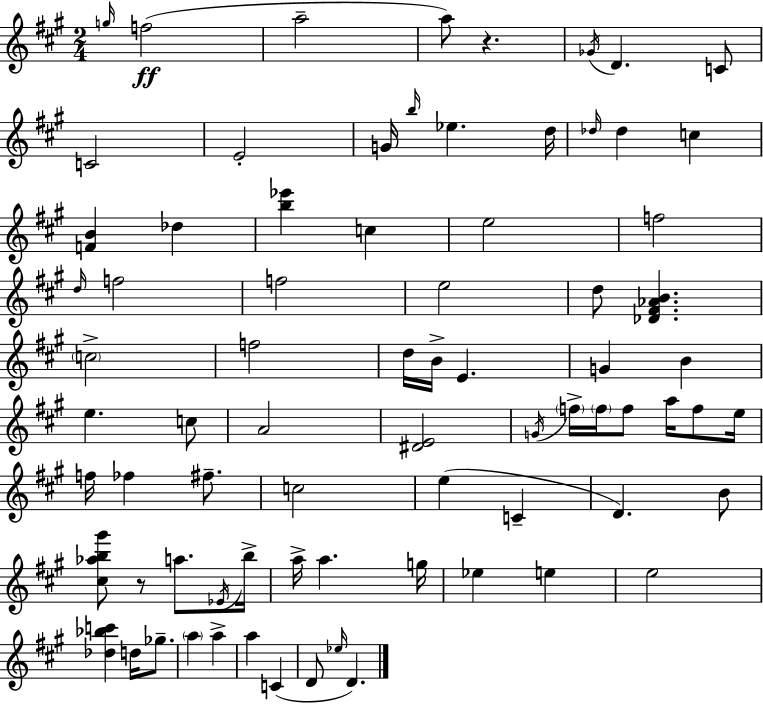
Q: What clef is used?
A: treble